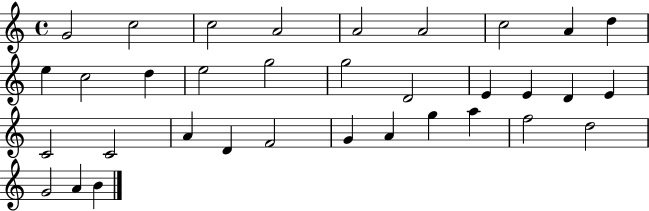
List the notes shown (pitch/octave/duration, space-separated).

G4/h C5/h C5/h A4/h A4/h A4/h C5/h A4/q D5/q E5/q C5/h D5/q E5/h G5/h G5/h D4/h E4/q E4/q D4/q E4/q C4/h C4/h A4/q D4/q F4/h G4/q A4/q G5/q A5/q F5/h D5/h G4/h A4/q B4/q